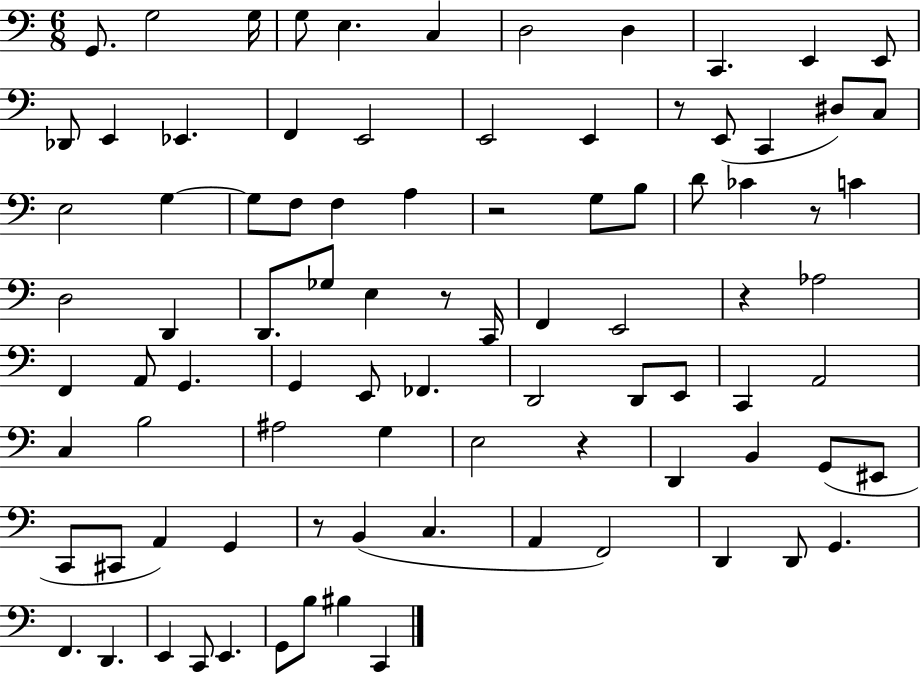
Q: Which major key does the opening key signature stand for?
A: C major